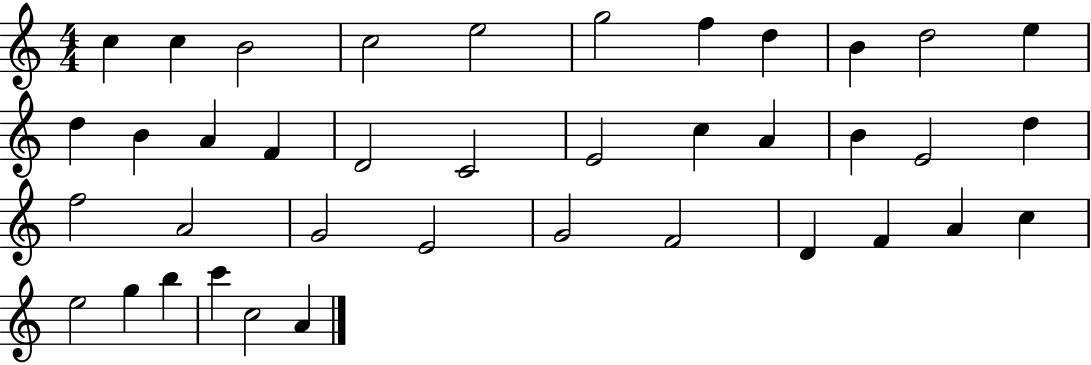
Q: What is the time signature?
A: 4/4